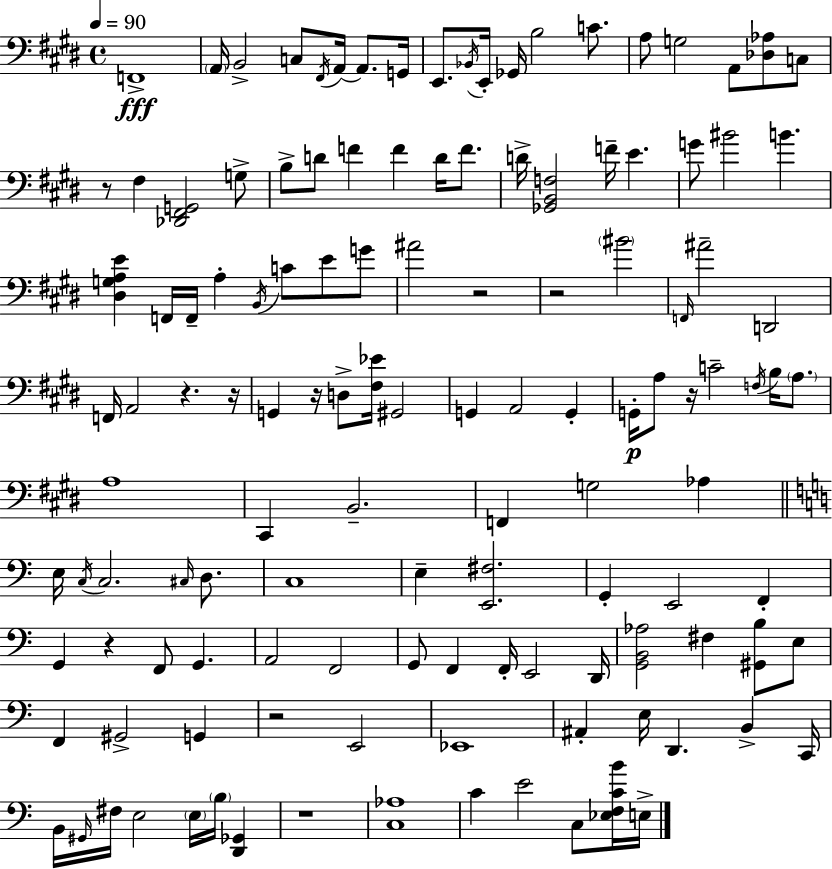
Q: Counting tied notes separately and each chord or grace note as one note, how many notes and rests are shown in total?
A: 127